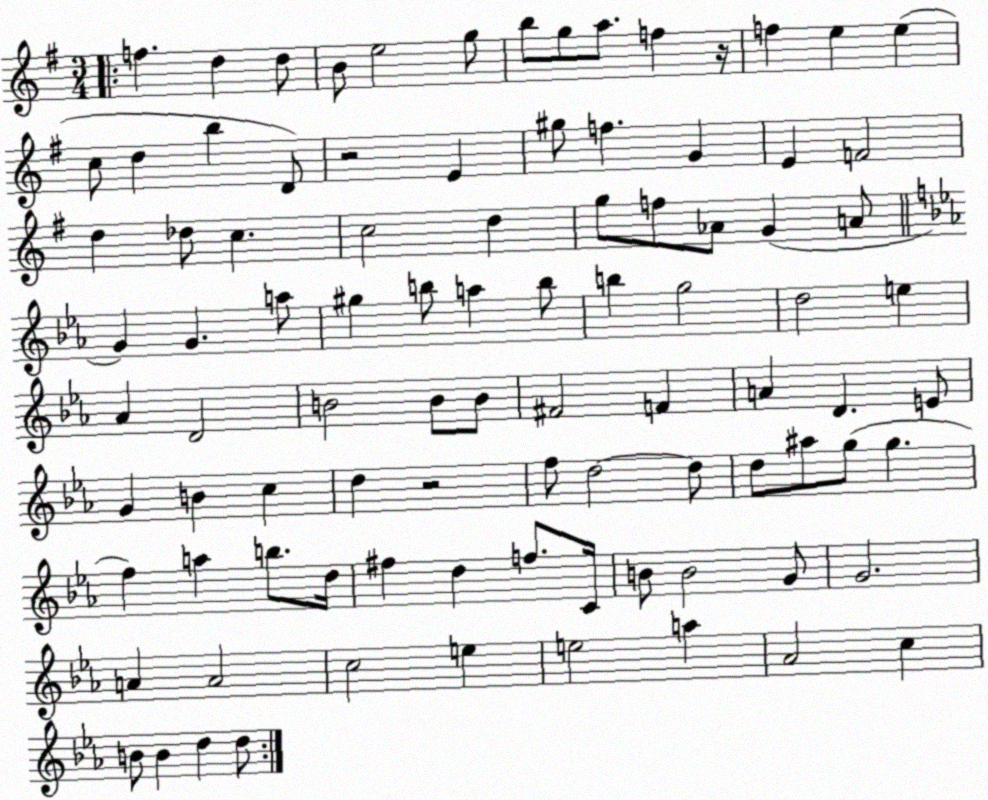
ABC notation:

X:1
T:
M:3/4
L:1/8
K:G
|: =f3 d2 d | B e4 g | b g a3/2 =f2 z/2 | =f2 e2 (e2 |
c d2 b2 D) | z4 E2 | ^g =f3 =G2 | E2 =F4 |
d2 _d c3 | c4 d2 | g =f _A (G2 =A ||
K:Eb
G2) G3 =a | ^g2 =b =a2 =b | =b2 g4 | d4 =e2 |
A2 D4 | =B4 =B =B | ^F4 =F2 | =A2 D3 =E |
G2 =B2 c2 | d2 z4 | f d4- d | d ^a (g g3 |
f2) =a2 =b3/2 d/2 | ^f2 d2 =f3/2 C/2 | =B =B4 G | G6 |
=A2 =A4 | c4 =e2 | =e4 =a2 | A4 c2 |
=B =B2 d2 d :|